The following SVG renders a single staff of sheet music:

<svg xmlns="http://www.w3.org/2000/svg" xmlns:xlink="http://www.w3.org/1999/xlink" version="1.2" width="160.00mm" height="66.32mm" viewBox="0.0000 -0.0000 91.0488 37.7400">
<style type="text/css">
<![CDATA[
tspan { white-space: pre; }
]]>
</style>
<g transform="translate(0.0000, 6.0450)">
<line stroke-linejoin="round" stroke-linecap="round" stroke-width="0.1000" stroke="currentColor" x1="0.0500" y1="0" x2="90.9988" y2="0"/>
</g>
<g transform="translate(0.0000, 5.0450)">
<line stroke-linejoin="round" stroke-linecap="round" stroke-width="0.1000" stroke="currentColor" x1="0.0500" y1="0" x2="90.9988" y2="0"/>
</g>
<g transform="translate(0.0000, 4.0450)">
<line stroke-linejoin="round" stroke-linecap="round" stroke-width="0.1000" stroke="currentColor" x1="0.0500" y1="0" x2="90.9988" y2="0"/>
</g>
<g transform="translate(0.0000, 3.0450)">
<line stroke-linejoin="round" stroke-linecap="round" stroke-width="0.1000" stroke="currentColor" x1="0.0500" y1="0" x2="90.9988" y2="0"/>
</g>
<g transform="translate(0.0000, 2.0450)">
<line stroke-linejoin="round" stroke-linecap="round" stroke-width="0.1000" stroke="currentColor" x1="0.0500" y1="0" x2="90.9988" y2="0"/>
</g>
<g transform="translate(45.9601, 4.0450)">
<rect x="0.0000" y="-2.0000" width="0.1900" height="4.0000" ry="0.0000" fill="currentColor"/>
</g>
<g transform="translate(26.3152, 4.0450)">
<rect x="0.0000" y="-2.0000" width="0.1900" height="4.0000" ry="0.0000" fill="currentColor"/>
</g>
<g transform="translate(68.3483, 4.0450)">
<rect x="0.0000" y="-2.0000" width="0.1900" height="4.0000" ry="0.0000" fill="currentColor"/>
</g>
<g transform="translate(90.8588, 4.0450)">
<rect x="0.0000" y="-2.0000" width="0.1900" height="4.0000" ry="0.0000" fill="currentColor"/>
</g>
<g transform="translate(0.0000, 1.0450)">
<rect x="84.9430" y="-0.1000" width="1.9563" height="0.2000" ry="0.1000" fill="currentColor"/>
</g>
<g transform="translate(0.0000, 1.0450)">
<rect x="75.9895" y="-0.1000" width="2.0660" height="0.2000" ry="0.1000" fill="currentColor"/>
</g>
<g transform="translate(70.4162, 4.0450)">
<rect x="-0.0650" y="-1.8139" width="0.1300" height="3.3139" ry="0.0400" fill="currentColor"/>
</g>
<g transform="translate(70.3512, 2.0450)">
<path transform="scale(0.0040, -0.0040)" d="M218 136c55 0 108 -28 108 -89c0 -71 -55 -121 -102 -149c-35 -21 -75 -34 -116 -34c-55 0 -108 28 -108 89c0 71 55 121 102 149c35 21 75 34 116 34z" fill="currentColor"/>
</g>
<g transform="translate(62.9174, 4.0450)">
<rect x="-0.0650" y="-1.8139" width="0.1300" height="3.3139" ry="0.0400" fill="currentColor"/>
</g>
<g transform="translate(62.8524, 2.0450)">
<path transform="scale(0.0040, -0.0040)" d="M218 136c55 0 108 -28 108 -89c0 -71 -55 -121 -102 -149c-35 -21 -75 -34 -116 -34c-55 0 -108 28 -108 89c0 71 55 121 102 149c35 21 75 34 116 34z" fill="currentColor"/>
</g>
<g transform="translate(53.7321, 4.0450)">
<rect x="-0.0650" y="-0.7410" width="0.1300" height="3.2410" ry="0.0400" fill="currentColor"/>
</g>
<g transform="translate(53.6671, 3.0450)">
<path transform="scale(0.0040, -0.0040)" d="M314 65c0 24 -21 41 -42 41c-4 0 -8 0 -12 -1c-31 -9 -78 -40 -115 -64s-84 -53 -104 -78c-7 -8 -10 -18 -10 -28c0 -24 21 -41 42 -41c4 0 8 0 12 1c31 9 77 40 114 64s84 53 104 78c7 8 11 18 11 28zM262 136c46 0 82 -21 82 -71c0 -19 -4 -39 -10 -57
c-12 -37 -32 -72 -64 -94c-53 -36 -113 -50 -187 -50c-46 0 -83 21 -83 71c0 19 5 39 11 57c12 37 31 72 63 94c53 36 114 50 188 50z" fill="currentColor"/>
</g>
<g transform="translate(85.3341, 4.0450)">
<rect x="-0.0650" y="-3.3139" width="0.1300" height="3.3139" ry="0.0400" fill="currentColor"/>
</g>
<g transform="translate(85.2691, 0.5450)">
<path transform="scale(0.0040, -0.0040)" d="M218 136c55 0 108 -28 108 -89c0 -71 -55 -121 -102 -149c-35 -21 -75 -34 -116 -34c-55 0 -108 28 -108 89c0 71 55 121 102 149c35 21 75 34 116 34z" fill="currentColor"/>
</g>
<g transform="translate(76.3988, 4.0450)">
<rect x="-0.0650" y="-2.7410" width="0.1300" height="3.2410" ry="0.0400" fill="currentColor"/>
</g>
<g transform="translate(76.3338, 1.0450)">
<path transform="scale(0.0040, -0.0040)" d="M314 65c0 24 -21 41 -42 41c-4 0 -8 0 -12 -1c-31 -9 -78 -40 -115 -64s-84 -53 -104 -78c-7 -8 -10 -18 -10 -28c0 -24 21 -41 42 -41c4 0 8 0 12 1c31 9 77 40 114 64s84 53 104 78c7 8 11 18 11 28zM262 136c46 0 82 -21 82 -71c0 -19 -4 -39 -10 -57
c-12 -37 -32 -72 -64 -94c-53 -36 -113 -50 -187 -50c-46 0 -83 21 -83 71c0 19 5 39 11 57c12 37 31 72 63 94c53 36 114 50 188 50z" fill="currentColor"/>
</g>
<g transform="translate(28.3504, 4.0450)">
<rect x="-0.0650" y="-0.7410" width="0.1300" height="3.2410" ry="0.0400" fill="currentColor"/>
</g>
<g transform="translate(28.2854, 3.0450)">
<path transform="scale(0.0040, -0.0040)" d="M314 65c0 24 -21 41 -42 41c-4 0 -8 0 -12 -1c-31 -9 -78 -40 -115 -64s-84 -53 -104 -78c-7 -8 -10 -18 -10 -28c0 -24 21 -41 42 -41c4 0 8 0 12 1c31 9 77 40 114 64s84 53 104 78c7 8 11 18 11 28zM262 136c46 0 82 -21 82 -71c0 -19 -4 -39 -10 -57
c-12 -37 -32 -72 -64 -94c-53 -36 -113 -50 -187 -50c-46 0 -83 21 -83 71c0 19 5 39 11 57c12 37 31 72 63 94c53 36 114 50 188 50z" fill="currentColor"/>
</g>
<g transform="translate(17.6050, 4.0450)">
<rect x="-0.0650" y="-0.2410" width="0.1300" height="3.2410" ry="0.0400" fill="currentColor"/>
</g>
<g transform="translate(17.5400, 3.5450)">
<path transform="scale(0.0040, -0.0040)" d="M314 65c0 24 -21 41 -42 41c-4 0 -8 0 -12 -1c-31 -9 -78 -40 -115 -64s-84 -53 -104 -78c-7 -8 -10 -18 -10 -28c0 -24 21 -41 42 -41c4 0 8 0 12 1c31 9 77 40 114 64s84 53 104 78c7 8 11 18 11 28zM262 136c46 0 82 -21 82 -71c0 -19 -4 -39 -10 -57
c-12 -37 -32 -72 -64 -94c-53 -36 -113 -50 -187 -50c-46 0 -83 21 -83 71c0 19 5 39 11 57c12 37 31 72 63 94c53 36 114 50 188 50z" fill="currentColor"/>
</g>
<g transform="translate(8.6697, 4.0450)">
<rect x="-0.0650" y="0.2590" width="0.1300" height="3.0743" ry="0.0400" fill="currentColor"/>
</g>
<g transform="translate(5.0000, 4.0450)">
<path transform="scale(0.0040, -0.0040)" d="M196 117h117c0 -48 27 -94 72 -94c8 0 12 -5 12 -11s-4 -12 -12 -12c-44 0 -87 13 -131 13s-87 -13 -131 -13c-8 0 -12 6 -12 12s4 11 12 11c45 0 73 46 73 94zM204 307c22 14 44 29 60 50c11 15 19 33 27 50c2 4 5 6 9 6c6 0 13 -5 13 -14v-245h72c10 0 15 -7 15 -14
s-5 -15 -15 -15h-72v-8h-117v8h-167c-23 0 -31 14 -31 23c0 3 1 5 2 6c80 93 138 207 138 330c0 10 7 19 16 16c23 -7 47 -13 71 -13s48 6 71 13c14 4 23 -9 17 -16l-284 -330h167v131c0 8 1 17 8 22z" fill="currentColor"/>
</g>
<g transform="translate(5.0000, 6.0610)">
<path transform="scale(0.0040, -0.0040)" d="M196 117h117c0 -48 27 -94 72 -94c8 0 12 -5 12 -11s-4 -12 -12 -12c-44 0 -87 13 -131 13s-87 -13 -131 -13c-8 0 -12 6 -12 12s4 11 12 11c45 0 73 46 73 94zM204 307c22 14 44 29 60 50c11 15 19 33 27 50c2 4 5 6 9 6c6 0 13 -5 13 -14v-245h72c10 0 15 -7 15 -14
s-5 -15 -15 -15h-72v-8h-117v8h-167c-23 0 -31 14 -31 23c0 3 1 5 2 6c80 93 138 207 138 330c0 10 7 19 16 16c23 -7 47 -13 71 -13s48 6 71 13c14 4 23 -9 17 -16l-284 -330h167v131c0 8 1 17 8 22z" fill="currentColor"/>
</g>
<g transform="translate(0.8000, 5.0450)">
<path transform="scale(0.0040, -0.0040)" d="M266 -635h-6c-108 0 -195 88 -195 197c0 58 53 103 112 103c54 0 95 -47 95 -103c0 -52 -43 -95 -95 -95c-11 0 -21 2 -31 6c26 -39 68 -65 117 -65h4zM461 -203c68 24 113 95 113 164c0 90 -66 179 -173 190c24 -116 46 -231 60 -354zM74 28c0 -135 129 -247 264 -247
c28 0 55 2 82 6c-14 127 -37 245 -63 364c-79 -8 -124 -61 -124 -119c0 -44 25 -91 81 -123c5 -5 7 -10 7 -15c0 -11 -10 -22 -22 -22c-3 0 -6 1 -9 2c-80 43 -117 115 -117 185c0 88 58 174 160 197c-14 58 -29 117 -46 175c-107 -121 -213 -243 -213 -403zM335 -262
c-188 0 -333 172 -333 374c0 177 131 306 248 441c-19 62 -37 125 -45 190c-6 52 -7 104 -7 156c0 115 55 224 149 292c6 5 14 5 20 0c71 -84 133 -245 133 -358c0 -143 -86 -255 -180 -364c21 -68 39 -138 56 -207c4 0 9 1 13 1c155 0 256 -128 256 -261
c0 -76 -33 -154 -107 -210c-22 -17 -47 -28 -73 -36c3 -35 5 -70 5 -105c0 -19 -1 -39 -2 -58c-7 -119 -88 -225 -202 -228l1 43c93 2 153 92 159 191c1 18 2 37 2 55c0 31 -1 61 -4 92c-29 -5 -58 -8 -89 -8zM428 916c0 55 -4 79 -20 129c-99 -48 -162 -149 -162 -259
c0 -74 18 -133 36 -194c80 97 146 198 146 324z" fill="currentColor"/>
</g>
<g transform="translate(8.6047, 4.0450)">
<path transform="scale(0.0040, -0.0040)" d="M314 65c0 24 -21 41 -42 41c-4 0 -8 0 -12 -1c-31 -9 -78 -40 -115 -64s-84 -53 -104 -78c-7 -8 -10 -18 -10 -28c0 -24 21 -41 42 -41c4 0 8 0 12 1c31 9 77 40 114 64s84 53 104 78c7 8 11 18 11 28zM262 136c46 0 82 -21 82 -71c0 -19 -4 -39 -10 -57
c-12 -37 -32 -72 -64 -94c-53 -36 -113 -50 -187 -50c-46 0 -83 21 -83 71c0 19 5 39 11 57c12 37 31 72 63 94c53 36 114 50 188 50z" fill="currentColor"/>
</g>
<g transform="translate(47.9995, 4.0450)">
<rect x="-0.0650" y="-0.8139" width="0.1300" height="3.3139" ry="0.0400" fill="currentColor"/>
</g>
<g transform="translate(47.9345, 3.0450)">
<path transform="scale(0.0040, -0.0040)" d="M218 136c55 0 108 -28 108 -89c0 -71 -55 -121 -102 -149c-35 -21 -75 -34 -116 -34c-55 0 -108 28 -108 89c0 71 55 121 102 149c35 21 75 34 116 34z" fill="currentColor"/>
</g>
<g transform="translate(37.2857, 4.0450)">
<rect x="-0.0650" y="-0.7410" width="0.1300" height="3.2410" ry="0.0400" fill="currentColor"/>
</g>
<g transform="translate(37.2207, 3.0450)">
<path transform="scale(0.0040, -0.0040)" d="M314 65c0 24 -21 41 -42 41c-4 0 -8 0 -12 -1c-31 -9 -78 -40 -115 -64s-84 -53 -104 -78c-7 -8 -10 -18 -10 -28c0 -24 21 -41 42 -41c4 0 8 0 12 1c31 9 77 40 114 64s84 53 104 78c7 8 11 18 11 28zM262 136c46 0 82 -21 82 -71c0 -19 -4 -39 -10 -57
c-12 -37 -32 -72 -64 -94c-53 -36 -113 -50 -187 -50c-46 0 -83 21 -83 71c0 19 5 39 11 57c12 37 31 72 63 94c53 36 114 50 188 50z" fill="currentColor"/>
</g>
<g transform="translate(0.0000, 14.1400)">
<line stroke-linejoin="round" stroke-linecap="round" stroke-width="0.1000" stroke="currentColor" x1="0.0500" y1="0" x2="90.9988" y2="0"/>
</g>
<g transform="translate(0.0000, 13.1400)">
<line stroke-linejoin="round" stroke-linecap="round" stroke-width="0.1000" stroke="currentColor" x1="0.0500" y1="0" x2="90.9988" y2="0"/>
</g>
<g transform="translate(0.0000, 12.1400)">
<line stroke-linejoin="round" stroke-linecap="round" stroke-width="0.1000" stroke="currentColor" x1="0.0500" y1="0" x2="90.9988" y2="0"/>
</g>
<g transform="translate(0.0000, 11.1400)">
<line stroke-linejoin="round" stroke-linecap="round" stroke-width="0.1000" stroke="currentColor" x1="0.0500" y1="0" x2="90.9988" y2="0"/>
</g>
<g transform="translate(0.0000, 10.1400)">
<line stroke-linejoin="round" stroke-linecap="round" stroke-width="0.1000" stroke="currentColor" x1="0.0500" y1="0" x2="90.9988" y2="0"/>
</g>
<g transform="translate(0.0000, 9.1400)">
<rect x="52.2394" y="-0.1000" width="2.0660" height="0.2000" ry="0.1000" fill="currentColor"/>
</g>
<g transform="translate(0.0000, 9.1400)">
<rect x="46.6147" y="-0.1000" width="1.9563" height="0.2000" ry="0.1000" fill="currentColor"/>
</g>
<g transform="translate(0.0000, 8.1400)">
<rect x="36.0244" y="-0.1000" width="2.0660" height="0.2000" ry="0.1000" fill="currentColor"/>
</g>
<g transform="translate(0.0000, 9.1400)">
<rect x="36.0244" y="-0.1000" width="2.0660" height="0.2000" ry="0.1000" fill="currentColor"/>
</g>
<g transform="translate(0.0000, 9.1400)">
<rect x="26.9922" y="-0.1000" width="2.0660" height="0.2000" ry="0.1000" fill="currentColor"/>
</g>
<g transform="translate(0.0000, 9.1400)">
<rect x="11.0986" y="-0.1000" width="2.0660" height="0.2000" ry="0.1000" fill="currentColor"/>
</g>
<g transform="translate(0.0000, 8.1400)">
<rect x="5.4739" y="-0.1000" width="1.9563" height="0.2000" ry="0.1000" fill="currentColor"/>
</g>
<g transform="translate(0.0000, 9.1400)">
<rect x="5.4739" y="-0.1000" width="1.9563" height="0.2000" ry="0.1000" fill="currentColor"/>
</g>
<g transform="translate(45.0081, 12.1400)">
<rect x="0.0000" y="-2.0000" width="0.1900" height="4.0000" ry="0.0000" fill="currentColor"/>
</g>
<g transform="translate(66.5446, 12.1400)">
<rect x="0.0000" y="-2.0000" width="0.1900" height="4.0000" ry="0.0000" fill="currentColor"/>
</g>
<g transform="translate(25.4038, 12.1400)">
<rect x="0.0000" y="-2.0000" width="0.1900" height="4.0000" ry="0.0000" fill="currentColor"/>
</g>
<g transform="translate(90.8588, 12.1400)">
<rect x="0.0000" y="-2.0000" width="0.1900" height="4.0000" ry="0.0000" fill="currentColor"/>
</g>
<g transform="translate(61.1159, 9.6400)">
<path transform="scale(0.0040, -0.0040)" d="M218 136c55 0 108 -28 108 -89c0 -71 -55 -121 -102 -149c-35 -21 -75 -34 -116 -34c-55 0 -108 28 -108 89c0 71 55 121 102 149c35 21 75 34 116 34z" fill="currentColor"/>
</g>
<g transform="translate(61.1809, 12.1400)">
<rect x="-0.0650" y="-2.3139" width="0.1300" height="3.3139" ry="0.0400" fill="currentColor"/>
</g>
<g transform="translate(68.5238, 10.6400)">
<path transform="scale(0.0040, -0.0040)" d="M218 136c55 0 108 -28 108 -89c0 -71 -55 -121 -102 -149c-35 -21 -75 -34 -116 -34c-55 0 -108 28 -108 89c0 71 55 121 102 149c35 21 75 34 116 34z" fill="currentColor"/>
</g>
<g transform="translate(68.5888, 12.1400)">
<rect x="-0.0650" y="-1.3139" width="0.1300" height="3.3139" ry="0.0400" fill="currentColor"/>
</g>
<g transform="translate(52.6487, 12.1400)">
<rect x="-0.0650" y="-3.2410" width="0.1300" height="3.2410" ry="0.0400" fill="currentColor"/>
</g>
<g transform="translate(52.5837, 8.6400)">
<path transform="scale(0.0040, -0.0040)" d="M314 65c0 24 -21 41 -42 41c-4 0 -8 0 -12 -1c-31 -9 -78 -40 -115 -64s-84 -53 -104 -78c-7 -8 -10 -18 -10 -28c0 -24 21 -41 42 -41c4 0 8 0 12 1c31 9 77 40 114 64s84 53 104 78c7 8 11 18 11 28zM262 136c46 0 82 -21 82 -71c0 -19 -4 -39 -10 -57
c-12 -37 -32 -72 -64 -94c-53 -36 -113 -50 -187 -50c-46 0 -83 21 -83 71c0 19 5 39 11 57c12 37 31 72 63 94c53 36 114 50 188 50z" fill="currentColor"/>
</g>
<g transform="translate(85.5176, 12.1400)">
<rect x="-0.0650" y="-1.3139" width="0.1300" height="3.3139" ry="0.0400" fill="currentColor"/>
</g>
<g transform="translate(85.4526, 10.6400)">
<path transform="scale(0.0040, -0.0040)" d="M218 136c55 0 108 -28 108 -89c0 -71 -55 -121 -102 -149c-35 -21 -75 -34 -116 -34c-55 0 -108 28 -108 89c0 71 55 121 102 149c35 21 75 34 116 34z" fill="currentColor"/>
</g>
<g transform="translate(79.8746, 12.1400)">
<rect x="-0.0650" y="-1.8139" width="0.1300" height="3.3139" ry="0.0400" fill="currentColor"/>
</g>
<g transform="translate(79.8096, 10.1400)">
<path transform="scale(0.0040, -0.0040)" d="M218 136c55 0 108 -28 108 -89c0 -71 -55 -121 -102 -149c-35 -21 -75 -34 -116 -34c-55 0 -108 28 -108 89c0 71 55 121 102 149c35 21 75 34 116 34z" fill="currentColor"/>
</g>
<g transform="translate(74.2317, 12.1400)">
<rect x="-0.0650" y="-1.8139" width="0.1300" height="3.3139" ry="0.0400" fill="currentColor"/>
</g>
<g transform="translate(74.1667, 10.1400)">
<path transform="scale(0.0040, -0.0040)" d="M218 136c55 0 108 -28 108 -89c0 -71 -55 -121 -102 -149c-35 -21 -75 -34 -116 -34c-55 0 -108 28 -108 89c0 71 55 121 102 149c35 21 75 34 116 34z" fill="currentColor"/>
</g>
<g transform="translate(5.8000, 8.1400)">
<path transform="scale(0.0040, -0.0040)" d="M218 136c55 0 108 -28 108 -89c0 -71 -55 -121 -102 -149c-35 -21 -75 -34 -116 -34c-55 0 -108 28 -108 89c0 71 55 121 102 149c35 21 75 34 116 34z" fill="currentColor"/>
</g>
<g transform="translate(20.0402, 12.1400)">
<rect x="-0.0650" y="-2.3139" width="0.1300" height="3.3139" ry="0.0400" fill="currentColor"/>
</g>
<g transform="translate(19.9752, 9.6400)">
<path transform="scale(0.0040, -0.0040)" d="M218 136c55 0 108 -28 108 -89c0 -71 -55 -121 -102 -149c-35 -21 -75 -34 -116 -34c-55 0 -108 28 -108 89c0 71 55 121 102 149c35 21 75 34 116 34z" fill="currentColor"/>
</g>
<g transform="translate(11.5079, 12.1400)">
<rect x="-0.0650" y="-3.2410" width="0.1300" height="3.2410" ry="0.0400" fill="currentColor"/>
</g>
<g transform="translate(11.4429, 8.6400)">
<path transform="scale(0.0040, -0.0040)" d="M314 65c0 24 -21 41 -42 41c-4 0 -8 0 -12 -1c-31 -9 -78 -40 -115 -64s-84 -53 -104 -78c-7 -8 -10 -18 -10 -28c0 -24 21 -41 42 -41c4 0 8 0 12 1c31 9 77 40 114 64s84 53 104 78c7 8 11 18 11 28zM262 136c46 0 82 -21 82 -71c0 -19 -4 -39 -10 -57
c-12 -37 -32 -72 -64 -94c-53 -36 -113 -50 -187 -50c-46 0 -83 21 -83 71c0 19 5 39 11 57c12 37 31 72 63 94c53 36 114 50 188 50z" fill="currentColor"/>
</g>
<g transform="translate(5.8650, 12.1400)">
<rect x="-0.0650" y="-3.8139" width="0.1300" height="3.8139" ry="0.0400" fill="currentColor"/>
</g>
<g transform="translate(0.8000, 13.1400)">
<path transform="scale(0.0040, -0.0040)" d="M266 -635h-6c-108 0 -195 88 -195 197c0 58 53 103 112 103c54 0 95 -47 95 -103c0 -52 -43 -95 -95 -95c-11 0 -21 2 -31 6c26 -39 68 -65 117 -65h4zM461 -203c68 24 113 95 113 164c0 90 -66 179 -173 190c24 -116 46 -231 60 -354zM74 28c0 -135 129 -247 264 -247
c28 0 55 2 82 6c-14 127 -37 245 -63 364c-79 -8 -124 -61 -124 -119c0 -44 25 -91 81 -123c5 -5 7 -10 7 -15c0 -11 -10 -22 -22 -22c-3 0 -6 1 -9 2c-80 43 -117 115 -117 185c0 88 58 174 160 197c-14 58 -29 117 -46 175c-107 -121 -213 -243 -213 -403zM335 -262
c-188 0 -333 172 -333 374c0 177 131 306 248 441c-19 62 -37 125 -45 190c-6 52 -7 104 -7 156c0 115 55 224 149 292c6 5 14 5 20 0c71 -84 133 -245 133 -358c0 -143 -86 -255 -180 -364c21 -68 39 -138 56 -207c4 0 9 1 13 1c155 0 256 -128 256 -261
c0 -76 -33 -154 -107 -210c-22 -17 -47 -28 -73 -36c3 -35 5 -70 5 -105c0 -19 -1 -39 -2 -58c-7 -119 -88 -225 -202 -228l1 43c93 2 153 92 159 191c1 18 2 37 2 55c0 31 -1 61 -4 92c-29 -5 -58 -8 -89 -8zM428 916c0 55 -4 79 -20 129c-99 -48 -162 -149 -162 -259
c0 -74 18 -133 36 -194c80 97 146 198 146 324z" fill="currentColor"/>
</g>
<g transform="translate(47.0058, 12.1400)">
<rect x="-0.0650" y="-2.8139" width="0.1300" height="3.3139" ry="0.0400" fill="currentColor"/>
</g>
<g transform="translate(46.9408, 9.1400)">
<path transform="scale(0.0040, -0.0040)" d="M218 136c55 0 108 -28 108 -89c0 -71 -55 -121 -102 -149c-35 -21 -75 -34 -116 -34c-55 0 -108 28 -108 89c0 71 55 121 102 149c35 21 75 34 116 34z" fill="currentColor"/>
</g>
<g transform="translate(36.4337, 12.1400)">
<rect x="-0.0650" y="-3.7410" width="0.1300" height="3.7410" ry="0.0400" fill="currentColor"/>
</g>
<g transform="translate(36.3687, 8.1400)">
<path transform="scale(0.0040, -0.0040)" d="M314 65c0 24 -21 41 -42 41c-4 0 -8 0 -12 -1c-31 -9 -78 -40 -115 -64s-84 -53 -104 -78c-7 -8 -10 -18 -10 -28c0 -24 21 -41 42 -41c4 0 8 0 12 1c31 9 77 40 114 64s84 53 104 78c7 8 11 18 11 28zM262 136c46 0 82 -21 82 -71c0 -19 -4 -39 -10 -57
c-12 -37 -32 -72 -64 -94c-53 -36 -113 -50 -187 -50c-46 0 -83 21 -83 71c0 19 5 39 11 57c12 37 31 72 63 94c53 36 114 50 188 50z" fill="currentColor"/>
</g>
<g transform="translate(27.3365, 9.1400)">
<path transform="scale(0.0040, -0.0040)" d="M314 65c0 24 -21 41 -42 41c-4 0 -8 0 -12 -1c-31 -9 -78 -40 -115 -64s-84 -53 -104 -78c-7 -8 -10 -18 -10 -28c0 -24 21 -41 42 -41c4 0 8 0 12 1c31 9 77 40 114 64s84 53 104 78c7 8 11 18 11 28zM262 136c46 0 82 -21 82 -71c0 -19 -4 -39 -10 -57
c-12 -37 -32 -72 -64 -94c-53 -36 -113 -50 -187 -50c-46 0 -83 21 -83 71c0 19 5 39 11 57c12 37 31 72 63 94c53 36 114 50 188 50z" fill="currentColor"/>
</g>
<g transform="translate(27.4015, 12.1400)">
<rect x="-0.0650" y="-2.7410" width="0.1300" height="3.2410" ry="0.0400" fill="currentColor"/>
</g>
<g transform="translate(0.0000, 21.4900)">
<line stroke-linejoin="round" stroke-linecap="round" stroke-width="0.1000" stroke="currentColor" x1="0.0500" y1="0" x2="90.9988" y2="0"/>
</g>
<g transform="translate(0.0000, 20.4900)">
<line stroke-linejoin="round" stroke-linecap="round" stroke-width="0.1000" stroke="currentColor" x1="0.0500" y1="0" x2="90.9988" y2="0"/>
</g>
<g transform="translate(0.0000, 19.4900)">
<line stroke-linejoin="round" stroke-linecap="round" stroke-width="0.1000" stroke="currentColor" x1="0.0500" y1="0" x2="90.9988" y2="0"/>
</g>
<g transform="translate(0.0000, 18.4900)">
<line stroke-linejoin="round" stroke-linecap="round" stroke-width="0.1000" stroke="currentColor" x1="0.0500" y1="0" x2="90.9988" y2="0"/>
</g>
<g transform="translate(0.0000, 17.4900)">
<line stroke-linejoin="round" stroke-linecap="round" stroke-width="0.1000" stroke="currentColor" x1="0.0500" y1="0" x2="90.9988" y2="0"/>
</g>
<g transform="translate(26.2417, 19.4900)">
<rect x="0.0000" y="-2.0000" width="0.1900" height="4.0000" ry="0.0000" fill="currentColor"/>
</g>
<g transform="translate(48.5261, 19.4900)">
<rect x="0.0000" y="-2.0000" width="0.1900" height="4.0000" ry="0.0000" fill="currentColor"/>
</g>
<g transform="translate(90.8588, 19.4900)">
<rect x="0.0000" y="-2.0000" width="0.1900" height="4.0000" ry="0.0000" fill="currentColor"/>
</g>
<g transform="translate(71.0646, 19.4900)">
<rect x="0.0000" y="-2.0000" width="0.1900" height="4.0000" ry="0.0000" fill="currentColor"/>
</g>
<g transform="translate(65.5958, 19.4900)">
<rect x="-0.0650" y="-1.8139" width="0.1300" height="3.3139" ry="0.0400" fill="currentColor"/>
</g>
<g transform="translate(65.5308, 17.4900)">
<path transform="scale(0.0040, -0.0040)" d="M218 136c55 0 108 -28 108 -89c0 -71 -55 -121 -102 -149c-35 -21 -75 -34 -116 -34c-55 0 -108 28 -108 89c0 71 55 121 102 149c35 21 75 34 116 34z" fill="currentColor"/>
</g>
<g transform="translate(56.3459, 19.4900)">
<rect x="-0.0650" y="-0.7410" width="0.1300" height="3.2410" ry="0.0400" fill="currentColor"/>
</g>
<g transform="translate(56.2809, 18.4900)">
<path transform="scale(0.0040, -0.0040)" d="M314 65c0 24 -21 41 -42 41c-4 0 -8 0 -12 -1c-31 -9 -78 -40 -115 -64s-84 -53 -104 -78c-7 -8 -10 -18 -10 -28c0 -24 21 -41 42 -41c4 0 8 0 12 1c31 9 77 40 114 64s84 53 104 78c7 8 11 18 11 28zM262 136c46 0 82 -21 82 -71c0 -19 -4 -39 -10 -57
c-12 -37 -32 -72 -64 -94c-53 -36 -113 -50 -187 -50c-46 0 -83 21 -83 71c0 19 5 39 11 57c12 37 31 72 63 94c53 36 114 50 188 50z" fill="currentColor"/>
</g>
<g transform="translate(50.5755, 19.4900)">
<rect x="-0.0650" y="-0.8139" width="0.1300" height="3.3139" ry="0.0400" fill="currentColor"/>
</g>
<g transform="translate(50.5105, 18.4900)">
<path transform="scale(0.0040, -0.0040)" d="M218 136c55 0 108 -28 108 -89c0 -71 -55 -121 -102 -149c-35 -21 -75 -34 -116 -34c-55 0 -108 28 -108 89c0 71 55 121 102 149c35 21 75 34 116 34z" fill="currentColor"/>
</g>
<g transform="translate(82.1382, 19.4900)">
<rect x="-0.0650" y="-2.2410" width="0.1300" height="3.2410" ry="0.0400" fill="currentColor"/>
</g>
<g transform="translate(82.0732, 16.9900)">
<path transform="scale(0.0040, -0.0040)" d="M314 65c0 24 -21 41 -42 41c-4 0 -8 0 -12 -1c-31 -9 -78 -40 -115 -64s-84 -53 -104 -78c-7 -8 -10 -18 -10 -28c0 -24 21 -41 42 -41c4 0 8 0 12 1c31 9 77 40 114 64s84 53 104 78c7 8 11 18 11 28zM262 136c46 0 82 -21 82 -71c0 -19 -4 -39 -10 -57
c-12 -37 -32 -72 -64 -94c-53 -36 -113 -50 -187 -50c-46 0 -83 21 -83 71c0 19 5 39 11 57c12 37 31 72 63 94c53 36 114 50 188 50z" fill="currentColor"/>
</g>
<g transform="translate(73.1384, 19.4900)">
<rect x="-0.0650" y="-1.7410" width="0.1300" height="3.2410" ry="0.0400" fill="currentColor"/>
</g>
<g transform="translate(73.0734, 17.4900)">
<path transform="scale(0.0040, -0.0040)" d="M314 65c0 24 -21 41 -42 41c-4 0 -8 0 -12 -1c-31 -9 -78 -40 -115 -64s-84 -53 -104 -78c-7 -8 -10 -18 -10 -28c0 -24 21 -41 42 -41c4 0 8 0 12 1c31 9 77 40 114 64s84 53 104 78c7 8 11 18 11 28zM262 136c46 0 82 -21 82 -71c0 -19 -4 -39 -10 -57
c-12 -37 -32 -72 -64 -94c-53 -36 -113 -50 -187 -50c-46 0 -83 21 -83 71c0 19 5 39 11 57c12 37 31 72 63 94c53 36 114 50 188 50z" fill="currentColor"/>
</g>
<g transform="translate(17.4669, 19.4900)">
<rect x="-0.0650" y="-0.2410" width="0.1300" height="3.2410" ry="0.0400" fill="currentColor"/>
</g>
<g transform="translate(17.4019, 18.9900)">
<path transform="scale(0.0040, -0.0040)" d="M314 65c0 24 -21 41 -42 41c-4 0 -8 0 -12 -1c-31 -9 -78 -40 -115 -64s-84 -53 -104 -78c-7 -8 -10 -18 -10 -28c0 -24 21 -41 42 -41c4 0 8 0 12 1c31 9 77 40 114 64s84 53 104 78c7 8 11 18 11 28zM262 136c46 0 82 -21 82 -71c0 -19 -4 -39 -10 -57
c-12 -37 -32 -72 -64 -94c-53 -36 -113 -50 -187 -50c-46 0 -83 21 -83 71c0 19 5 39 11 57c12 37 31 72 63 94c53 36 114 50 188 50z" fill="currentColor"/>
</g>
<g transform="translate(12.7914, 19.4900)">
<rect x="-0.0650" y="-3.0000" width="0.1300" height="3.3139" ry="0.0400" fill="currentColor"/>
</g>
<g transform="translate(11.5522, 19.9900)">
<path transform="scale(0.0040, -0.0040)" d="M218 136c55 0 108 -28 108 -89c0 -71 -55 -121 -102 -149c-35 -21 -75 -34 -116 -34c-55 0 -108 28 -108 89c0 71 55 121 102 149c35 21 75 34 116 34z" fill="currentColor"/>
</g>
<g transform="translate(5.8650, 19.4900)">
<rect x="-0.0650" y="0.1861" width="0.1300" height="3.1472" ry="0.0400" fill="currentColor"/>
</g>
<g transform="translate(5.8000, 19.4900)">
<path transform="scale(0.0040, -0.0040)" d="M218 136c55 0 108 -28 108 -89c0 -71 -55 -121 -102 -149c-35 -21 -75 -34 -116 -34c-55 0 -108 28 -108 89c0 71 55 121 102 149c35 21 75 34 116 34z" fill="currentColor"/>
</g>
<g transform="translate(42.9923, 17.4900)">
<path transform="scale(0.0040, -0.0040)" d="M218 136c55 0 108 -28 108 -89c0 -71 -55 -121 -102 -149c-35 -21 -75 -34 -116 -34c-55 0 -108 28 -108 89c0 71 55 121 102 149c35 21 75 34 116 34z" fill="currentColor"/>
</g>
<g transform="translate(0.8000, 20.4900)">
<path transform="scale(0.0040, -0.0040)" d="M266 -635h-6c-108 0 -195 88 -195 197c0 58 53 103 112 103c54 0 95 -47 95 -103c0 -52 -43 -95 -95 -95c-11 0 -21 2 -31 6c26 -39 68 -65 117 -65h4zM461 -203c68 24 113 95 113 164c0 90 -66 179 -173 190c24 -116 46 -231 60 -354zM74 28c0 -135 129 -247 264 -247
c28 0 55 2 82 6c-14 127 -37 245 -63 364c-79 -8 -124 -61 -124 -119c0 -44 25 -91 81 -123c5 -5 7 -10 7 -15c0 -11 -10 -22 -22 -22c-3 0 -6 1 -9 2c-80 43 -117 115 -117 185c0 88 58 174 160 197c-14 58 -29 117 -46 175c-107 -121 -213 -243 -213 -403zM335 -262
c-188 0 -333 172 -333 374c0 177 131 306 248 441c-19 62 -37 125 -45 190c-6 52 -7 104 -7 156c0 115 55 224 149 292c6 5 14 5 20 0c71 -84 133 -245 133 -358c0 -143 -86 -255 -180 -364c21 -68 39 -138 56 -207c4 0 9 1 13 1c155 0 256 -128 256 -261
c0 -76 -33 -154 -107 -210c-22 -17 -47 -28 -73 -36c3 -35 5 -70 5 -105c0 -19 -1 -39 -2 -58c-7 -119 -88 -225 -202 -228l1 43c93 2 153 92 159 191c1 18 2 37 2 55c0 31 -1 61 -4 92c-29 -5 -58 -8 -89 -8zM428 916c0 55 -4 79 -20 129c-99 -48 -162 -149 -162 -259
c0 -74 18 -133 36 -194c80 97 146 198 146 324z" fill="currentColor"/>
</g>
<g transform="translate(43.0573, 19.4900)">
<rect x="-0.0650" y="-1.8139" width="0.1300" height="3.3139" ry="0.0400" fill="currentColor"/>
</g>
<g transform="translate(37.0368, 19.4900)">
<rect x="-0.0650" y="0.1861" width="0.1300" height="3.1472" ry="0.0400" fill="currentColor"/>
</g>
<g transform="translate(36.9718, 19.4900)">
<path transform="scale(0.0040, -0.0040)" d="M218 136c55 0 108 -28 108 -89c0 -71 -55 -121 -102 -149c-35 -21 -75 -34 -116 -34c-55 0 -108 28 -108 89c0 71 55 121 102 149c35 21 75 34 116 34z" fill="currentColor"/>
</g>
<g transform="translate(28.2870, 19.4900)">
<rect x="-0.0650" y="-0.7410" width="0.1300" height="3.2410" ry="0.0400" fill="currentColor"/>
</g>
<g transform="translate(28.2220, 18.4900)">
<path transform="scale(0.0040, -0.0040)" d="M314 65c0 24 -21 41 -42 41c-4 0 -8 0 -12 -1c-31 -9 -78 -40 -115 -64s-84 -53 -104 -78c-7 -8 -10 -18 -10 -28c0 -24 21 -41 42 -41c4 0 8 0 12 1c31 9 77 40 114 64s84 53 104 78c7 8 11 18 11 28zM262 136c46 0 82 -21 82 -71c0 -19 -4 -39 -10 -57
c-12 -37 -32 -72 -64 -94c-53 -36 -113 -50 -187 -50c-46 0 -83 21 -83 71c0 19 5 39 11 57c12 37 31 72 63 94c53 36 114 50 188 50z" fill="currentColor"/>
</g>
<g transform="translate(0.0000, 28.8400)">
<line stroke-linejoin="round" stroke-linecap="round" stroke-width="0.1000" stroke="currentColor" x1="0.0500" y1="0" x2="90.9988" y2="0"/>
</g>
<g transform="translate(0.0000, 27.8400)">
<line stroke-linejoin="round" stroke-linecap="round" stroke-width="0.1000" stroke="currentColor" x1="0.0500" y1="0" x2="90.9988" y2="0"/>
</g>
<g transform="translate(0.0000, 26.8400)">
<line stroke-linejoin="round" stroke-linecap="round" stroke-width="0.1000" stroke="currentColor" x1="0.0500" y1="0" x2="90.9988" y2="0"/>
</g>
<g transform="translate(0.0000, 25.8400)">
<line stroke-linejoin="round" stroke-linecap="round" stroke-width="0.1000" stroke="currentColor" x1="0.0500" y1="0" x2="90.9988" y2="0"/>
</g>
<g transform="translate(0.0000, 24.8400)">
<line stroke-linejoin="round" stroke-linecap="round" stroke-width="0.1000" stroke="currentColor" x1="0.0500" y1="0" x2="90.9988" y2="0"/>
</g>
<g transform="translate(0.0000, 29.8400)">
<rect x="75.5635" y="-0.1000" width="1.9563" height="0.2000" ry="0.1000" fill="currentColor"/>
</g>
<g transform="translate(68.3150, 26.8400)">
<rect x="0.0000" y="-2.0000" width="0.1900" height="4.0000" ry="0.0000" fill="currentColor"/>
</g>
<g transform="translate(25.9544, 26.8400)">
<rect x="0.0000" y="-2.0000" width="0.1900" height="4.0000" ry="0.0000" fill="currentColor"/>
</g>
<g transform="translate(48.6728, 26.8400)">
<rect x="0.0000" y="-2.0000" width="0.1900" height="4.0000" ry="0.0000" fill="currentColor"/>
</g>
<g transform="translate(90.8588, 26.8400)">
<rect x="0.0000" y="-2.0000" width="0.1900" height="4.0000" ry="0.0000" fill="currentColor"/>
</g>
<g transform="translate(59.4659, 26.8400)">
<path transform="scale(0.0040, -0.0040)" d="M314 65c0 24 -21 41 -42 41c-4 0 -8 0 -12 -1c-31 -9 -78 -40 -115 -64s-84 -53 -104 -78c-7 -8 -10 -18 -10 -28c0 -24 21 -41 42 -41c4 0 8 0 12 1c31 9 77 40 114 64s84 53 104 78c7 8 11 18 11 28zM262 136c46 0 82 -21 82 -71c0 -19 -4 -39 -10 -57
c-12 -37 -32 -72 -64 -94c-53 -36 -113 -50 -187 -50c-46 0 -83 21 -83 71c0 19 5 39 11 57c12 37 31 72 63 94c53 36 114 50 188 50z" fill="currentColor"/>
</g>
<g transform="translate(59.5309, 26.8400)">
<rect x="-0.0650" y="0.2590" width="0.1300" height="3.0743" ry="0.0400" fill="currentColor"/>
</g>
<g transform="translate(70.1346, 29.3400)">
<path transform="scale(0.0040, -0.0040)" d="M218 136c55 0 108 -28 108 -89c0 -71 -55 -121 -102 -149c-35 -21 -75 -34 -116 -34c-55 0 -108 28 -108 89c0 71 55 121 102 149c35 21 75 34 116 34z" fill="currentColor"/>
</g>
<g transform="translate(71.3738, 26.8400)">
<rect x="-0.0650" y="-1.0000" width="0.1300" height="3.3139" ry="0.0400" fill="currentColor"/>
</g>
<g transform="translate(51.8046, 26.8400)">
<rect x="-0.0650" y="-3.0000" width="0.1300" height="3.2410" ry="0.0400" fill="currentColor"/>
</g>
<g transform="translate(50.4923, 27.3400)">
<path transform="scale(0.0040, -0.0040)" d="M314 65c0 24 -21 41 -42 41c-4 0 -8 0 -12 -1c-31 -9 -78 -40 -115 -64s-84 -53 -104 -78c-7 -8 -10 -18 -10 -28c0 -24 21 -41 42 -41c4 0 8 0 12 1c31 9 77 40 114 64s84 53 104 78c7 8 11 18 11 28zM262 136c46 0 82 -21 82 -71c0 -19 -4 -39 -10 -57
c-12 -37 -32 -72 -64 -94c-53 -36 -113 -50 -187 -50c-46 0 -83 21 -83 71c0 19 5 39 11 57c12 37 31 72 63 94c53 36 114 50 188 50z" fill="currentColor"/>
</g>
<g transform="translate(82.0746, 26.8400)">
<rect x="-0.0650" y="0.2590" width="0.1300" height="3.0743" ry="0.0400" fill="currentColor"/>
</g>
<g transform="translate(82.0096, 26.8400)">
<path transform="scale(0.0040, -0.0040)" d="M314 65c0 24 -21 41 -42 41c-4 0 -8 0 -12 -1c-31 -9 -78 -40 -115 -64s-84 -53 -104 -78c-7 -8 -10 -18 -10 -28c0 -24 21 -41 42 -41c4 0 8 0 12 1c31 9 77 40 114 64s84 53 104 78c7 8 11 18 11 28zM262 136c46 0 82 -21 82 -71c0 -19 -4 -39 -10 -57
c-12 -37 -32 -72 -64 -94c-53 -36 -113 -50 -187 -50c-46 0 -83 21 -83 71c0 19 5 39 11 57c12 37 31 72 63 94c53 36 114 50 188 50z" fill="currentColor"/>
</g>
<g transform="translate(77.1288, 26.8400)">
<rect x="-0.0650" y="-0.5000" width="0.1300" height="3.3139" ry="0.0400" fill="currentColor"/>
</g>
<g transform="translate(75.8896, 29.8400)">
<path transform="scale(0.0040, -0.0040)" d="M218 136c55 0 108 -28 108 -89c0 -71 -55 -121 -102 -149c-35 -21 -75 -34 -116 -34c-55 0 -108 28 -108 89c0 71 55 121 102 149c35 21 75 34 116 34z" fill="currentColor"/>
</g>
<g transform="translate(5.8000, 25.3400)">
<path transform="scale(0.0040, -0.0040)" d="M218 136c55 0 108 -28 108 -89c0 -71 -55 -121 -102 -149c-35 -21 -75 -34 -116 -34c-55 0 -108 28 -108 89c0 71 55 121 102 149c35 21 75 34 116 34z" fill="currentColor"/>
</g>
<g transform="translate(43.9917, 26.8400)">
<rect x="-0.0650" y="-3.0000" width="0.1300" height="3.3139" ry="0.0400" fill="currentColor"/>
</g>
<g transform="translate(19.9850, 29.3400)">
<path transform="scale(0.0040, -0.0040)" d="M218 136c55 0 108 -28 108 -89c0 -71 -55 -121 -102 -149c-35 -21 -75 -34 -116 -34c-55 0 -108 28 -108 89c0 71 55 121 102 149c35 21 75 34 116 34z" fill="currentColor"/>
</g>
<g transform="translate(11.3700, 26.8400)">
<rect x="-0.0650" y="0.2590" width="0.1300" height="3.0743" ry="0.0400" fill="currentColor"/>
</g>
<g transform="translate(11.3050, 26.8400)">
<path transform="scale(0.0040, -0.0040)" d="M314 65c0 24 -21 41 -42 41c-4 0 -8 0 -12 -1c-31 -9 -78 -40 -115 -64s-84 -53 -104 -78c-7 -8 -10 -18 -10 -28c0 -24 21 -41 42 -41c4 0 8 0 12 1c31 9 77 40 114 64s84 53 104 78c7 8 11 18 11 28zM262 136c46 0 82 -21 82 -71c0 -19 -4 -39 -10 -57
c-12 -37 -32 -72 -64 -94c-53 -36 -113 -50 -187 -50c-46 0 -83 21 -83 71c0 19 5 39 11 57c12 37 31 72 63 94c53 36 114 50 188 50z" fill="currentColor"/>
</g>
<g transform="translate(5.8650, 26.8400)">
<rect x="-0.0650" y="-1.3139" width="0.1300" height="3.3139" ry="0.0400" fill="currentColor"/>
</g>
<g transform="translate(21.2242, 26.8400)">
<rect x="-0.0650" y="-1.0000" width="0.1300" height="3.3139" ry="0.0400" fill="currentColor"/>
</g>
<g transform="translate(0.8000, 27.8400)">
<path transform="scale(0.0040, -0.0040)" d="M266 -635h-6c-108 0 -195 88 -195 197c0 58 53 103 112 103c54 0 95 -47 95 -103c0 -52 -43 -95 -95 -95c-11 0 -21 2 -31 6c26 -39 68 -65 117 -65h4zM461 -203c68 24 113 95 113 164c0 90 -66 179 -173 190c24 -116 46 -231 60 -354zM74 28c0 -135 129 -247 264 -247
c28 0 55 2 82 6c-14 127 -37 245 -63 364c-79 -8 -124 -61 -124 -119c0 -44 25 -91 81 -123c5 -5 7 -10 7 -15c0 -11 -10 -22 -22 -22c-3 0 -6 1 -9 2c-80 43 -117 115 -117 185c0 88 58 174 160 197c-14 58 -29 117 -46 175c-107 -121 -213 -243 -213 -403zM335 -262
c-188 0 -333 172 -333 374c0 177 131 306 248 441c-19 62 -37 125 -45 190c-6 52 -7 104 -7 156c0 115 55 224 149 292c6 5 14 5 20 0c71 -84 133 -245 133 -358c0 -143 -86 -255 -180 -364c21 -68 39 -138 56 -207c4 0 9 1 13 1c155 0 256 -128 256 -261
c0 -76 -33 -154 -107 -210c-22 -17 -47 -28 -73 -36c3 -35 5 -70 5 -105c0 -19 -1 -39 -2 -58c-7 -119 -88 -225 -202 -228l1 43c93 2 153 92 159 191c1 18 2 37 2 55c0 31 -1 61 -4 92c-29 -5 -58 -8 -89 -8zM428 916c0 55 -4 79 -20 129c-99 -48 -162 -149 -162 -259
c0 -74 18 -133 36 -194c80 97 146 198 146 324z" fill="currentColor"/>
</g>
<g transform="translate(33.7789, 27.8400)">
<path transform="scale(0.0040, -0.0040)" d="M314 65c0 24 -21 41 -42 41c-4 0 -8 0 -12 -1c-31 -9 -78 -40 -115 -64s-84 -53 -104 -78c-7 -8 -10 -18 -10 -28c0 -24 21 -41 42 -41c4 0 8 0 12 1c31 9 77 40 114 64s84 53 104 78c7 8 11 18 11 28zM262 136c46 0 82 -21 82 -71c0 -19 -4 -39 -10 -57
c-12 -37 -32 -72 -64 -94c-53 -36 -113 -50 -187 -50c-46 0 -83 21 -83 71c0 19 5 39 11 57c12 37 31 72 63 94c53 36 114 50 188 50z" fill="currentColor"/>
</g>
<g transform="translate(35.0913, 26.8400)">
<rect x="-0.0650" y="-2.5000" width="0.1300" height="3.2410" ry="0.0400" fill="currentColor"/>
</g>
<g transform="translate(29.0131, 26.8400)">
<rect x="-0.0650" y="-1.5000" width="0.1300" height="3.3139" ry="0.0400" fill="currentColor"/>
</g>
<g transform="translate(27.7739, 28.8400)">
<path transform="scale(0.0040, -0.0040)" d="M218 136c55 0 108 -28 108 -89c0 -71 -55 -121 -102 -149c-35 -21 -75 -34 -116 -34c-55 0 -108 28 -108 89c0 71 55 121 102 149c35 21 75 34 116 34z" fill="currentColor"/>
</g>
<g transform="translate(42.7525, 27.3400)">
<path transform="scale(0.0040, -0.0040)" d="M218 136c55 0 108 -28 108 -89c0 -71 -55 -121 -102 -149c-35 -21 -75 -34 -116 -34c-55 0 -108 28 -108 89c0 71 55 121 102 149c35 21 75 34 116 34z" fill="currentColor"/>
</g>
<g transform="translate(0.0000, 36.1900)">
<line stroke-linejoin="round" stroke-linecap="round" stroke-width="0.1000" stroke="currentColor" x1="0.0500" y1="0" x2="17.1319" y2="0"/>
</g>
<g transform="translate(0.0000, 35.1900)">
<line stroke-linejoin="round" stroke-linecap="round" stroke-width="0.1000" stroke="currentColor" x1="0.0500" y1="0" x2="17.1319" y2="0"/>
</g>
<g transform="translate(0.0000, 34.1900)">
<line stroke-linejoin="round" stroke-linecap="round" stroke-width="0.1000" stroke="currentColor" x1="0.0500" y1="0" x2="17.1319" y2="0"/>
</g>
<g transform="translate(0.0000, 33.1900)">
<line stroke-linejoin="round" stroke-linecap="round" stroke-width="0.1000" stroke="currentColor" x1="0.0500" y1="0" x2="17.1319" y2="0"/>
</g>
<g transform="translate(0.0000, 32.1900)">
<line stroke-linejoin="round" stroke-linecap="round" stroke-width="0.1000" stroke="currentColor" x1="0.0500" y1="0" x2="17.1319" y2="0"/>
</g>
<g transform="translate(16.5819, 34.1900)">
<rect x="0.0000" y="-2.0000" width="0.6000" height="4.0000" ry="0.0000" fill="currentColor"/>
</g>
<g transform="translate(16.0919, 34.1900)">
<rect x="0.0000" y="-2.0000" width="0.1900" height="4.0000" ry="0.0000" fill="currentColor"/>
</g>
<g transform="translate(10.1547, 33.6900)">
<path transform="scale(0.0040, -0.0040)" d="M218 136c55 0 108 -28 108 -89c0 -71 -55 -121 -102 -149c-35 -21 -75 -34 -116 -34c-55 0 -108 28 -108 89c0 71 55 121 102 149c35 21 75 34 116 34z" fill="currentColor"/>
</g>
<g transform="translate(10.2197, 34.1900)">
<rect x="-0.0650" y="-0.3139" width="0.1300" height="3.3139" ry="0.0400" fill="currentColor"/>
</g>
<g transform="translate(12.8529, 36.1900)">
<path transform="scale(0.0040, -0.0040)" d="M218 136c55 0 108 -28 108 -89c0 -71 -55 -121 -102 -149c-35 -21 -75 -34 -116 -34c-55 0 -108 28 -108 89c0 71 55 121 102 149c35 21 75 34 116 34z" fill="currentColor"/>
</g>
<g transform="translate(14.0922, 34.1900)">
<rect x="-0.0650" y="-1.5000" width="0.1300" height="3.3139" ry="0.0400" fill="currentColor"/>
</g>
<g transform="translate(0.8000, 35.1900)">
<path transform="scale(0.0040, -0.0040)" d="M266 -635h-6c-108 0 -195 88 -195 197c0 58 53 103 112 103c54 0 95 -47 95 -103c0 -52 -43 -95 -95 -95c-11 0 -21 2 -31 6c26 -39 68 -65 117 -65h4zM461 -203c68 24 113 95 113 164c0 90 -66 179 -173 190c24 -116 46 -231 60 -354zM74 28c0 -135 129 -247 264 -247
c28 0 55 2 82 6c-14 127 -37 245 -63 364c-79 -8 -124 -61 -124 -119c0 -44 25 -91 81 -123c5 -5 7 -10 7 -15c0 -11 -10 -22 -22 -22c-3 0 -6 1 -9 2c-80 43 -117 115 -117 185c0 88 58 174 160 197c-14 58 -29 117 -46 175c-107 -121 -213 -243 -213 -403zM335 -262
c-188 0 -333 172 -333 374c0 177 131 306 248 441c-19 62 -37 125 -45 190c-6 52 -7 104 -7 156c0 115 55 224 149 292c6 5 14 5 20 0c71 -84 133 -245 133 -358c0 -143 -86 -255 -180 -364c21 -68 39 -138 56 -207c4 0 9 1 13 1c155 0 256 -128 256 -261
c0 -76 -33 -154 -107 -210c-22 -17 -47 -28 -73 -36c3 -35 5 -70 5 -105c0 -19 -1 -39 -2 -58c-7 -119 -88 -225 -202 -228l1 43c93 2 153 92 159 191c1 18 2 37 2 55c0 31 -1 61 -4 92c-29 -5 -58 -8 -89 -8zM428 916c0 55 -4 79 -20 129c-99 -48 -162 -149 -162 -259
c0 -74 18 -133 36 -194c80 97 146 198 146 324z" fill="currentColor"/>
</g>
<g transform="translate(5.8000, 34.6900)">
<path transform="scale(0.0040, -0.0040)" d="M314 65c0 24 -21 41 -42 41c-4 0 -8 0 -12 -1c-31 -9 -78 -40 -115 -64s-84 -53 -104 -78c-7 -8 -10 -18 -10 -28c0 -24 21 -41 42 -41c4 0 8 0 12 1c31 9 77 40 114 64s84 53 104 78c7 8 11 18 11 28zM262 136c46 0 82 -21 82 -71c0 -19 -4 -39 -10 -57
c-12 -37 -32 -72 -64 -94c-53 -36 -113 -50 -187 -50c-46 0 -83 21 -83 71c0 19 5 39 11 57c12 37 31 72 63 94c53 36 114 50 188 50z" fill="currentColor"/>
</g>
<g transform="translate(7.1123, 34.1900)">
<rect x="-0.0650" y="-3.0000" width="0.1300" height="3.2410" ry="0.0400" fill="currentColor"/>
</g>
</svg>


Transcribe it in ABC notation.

X:1
T:
M:4/4
L:1/8
K:C
B4 c4 | d4 d4 | d2 d4 f2 | f2 a4 b2 |
c'2 b4 g2 | a4 c'4 | a2 b4 g2 | e2 f2 f2 e2 |
B2 A2 c4 | d4 B2 f2 | d2 d4 f2 | f4 g4 |
e2 B4 D2 | E2 G4 A2 | A4 B4 | D2 C2 B4 |
A4 c2 E2 |]